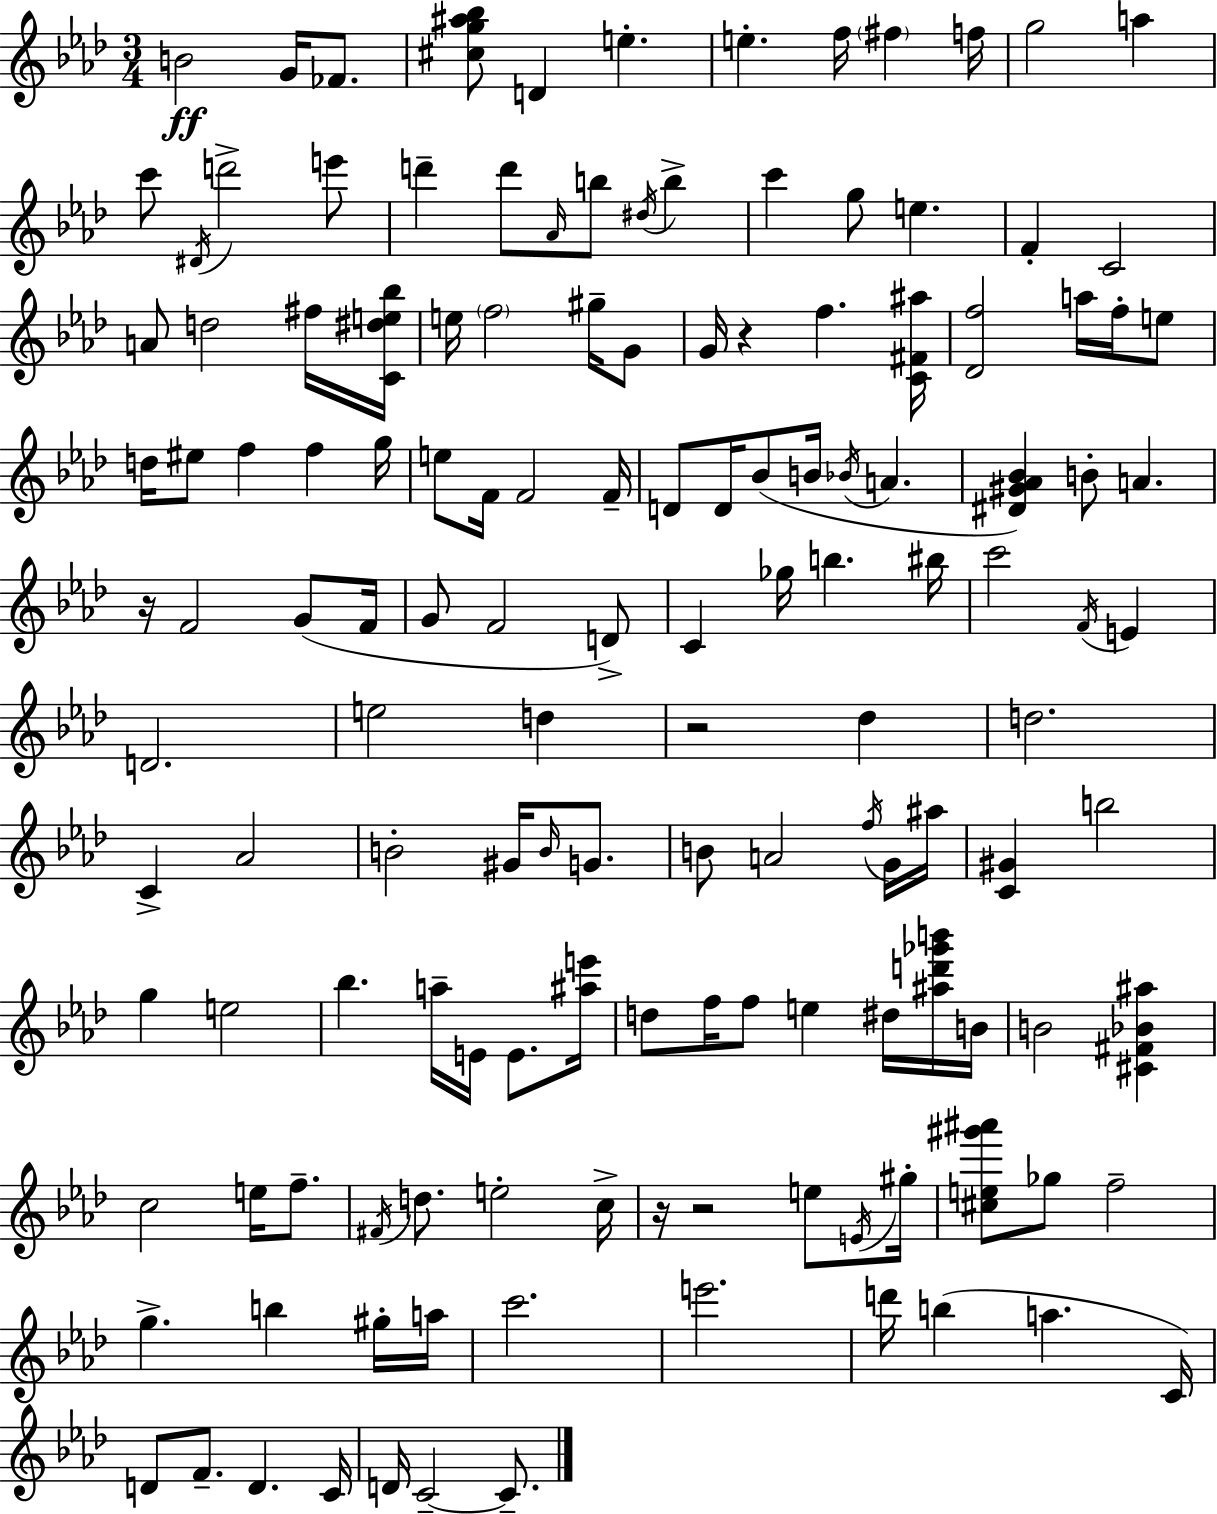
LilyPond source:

{
  \clef treble
  \numericTimeSignature
  \time 3/4
  \key f \minor
  b'2\ff g'16 fes'8. | <cis'' g'' ais'' bes''>8 d'4 e''4.-. | e''4.-. f''16 \parenthesize fis''4 f''16 | g''2 a''4 | \break c'''8 \acciaccatura { dis'16 } d'''2-> e'''8 | d'''4-- d'''8 \grace { aes'16 } b''8 \acciaccatura { dis''16 } b''4-> | c'''4 g''8 e''4. | f'4-. c'2 | \break a'8 d''2 fis''16 <c' dis'' e'' bes''>16 | e''16 \parenthesize f''2 gis''16-- g'8 | g'16 r4 f''4. <c' fis' ais''>16 | <des' f''>2 a''16 f''16-. e''8 | \break d''16 eis''8 f''4 f''4 g''16 | e''8 f'16 f'2 f'16-- | d'8 d'16 bes'8( b'16 \acciaccatura { bes'16 } a'4. | <dis' gis' aes' bes'>4) b'8-. a'4. | \break r16 f'2 g'8( f'16 | g'8 f'2 d'8->) | c'4 ges''16 b''4. bis''16 | c'''2 \acciaccatura { f'16 } e'4 | \break d'2. | e''2 d''4 | r2 des''4 | d''2. | \break c'4-> aes'2 | b'2-. gis'16 \grace { b'16 } g'8. | b'8 a'2 \acciaccatura { f''16 } g'16 ais''16 | <c' gis'>4 b''2 | \break g''4 e''2 | bes''4. a''16-- e'16 e'8. <ais'' e'''>16 | d''8 f''16 f''8 e''4 dis''16 <ais'' d''' ges''' b'''>16 b'16 | b'2 <cis' fis' bes' ais''>4 | \break c''2 e''16 f''8.-- | \acciaccatura { fis'16 } d''8. e''2-. c''16-> | r16 r2 e''8 \acciaccatura { e'16 } gis''16-. | <cis'' e'' gis''' ais'''>8 ges''8 f''2-- | \break g''4.-> b''4 gis''16-. a''16 | c'''2. | e'''2. | d'''16 b''4( a''4. c'16) | \break d'8 f'8.-- d'4. c'16 | d'16 c'2--~ c'8.-- | \bar "|."
}